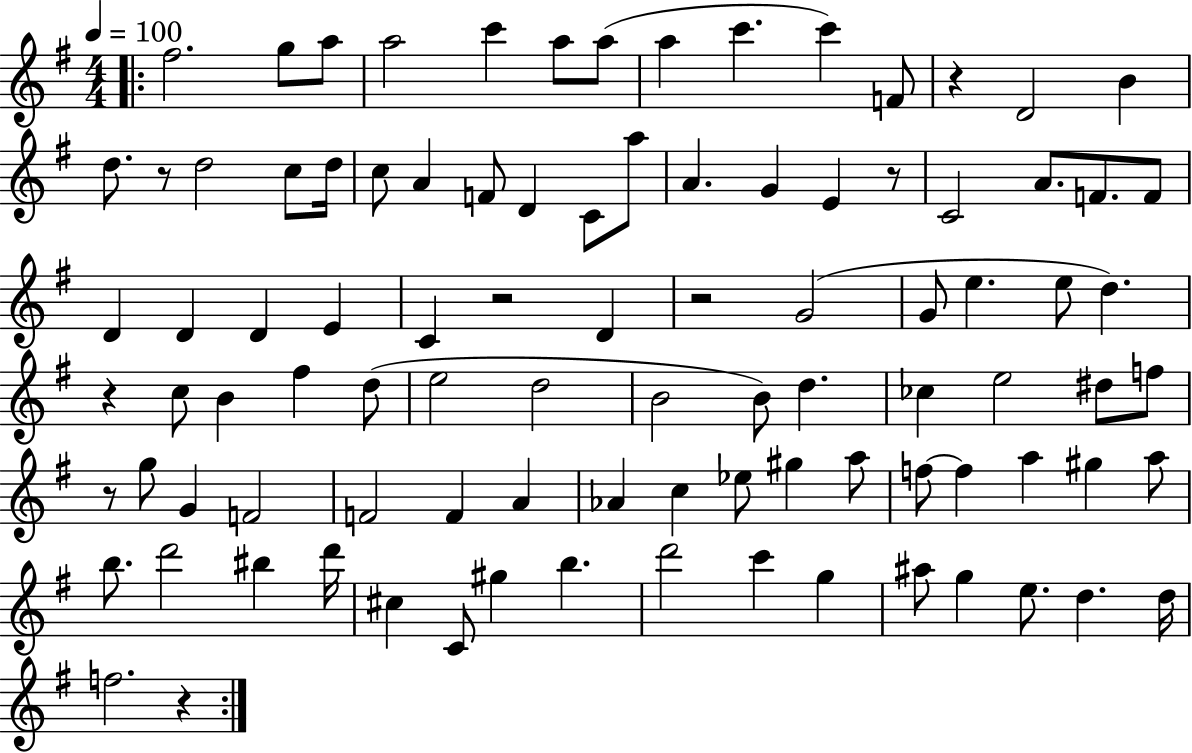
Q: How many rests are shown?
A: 8